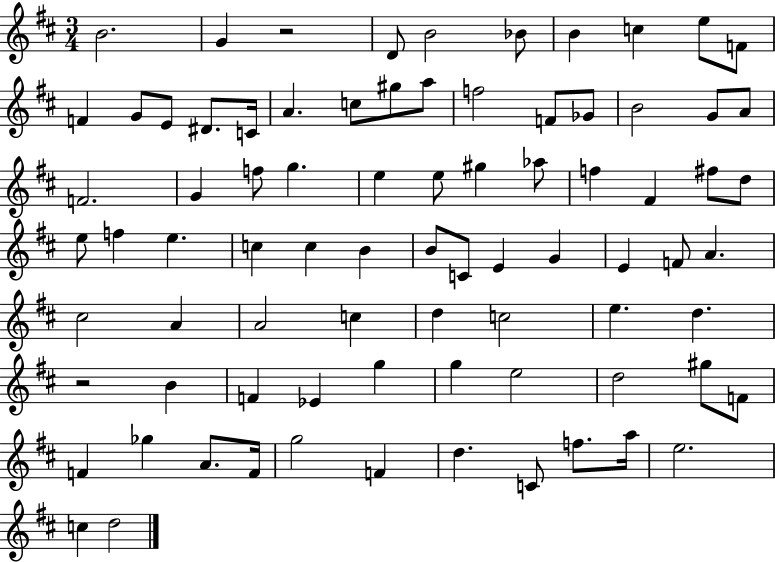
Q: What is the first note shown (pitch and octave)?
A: B4